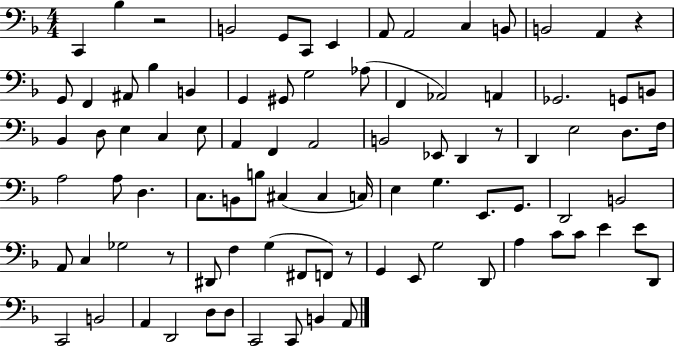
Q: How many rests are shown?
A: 5